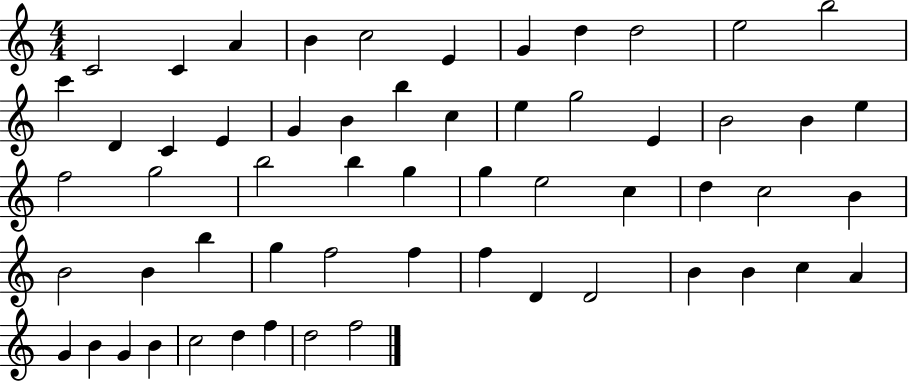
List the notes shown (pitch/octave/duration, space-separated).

C4/h C4/q A4/q B4/q C5/h E4/q G4/q D5/q D5/h E5/h B5/h C6/q D4/q C4/q E4/q G4/q B4/q B5/q C5/q E5/q G5/h E4/q B4/h B4/q E5/q F5/h G5/h B5/h B5/q G5/q G5/q E5/h C5/q D5/q C5/h B4/q B4/h B4/q B5/q G5/q F5/h F5/q F5/q D4/q D4/h B4/q B4/q C5/q A4/q G4/q B4/q G4/q B4/q C5/h D5/q F5/q D5/h F5/h